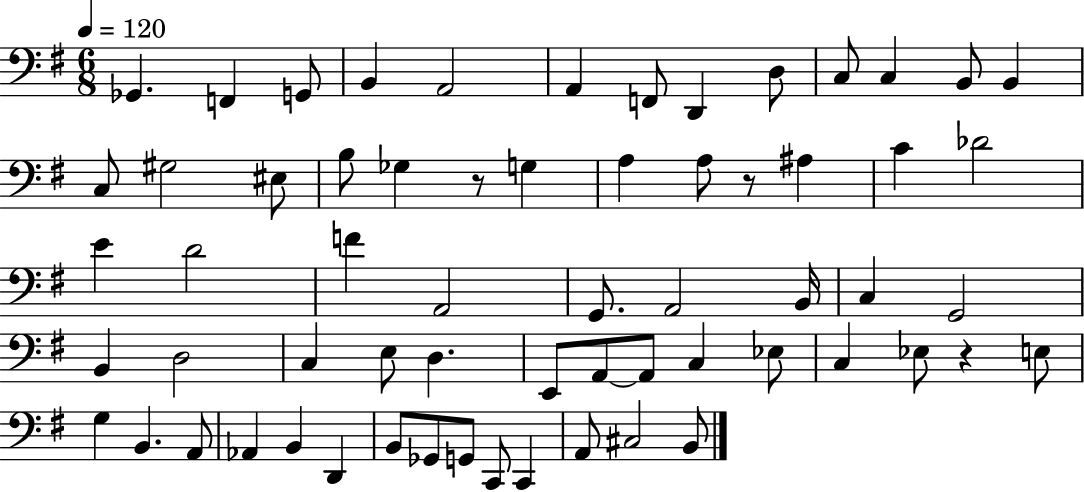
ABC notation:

X:1
T:
M:6/8
L:1/8
Q:1/4=120
K:G clef=bass
_G,,3 =F,,2 =G,, | B,,2 A,,4 | A,,2 =F,, D,,2 D, | C, C,2 B,, B,,2 |
C, ^G,4 ^E, | B, _G,2 z =G,2 | A,2 A, z ^A,2 | C2 _D4 |
E2 D4 | =F2 A,,4 | G,,3/2 A,,4 B,,/2 | C,2 G,,4 |
B,,2 D,4 | C,2 E, D,3 | E,, A,,- A,, C,2 _E, | C,2 _E, z2 =E, |
G,2 B,,3 A,, | _A,,2 B,,2 D,,2 | B,, _G,, =G,, C,, C,,2 | A,, ^C,4 B,, |]